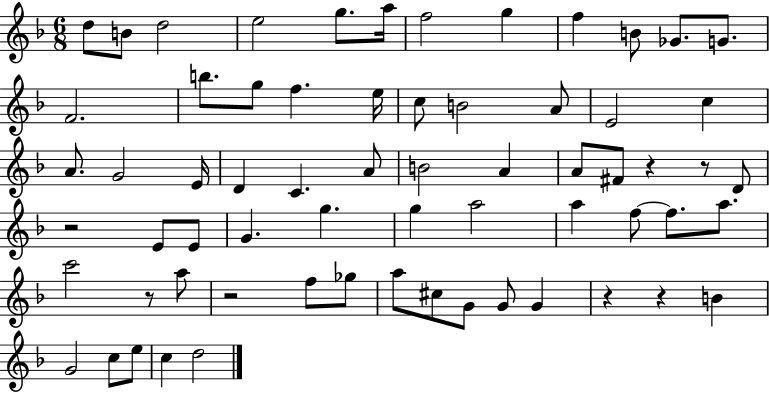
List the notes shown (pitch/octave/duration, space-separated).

D5/e B4/e D5/h E5/h G5/e. A5/s F5/h G5/q F5/q B4/e Gb4/e. G4/e. F4/h. B5/e. G5/e F5/q. E5/s C5/e B4/h A4/e E4/h C5/q A4/e. G4/h E4/s D4/q C4/q. A4/e B4/h A4/q A4/e F#4/e R/q R/e D4/e R/h E4/e E4/e G4/q. G5/q. G5/q A5/h A5/q F5/e F5/e. A5/e. C6/h R/e A5/e R/h F5/e Gb5/e A5/e C#5/e G4/e G4/e G4/q R/q R/q B4/q G4/h C5/e E5/e C5/q D5/h